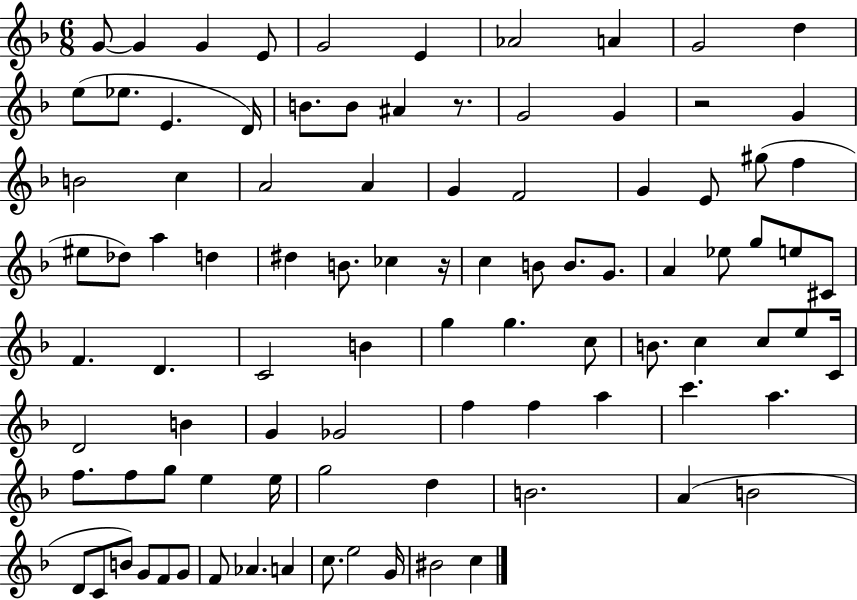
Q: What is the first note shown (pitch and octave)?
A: G4